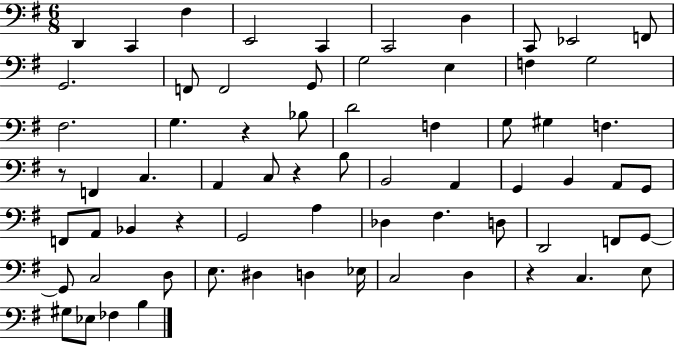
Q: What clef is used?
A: bass